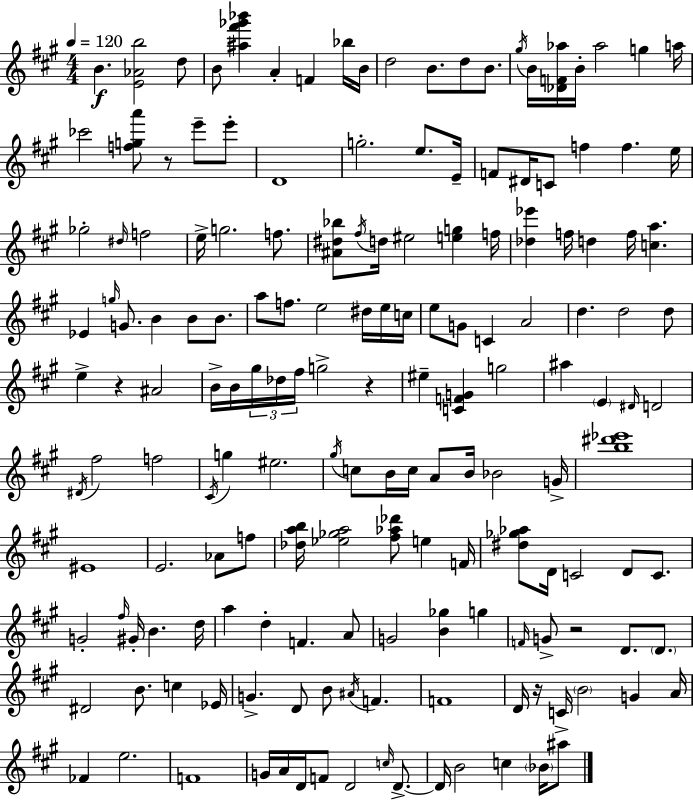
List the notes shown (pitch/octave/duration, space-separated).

B4/q. [E4,Ab4,B5]/h D5/e B4/e [A#5,F#6,Gb6,Bb6]/q A4/q F4/q Bb5/s B4/s D5/h B4/e. D5/e B4/e. {G#5/s} B4/s [Db4,F4,Ab5]/s B4/s Ab5/h G5/q A5/s Cb6/h [F5,G5,A6]/e R/e E6/e E6/e D4/w G5/h. E5/e. E4/s F4/e D#4/s C4/e F5/q F5/q. E5/s Gb5/h {D#5/s} F5/h E5/s G5/h. F5/e. [A#4,D#5,Bb5]/e {F#5/s} D5/s E#5/h [E5,G5]/q F5/s [Db5,Eb6]/q F5/s D5/q F5/s [C5,A5]/q. Eb4/q {G5/s} G4/e. B4/q B4/e B4/e. A5/e F5/e. E5/h D#5/s E5/s C5/s E5/e G4/e C4/q A4/h D5/q. D5/h D5/e E5/q R/q A#4/h B4/s B4/s 3(G#5/s Db5/s F#5/s) G5/h R/q E#5/q [C4,F4,G4]/q G5/h A#5/q E4/q {D#4/s} D4/h {D#4/s} F#5/h F5/h {C#4/s} G5/q E#5/h. {G#5/s} C5/e B4/s C5/s A4/e B4/s Bb4/h G4/s [B5,D#6,Eb6]/w E#4/w E4/h. Ab4/e F5/e [Db5,A5,B5]/s [Eb5,Gb5,A5]/h [F#5,Ab5,Db6]/e E5/q F4/s [D#5,Gb5,Ab5]/e D4/s C4/h D4/e C4/e. G4/h {F#5/s} G#4/s B4/q. D5/s A5/q D5/q F4/q. A4/e G4/h [B4,Gb5]/q G5/q {F4/s} G4/e R/h D4/e. D4/e. D#4/h B4/e. C5/q Eb4/s G4/q. D4/e B4/e {A#4/s} F4/q. F4/w D4/s R/s C4/s B4/h G4/q A4/s Fb4/q E5/h. F4/w G4/s A4/s D4/s F4/e D4/h {C5/s} D4/e. D4/s B4/h C5/q Bb4/s A#5/e